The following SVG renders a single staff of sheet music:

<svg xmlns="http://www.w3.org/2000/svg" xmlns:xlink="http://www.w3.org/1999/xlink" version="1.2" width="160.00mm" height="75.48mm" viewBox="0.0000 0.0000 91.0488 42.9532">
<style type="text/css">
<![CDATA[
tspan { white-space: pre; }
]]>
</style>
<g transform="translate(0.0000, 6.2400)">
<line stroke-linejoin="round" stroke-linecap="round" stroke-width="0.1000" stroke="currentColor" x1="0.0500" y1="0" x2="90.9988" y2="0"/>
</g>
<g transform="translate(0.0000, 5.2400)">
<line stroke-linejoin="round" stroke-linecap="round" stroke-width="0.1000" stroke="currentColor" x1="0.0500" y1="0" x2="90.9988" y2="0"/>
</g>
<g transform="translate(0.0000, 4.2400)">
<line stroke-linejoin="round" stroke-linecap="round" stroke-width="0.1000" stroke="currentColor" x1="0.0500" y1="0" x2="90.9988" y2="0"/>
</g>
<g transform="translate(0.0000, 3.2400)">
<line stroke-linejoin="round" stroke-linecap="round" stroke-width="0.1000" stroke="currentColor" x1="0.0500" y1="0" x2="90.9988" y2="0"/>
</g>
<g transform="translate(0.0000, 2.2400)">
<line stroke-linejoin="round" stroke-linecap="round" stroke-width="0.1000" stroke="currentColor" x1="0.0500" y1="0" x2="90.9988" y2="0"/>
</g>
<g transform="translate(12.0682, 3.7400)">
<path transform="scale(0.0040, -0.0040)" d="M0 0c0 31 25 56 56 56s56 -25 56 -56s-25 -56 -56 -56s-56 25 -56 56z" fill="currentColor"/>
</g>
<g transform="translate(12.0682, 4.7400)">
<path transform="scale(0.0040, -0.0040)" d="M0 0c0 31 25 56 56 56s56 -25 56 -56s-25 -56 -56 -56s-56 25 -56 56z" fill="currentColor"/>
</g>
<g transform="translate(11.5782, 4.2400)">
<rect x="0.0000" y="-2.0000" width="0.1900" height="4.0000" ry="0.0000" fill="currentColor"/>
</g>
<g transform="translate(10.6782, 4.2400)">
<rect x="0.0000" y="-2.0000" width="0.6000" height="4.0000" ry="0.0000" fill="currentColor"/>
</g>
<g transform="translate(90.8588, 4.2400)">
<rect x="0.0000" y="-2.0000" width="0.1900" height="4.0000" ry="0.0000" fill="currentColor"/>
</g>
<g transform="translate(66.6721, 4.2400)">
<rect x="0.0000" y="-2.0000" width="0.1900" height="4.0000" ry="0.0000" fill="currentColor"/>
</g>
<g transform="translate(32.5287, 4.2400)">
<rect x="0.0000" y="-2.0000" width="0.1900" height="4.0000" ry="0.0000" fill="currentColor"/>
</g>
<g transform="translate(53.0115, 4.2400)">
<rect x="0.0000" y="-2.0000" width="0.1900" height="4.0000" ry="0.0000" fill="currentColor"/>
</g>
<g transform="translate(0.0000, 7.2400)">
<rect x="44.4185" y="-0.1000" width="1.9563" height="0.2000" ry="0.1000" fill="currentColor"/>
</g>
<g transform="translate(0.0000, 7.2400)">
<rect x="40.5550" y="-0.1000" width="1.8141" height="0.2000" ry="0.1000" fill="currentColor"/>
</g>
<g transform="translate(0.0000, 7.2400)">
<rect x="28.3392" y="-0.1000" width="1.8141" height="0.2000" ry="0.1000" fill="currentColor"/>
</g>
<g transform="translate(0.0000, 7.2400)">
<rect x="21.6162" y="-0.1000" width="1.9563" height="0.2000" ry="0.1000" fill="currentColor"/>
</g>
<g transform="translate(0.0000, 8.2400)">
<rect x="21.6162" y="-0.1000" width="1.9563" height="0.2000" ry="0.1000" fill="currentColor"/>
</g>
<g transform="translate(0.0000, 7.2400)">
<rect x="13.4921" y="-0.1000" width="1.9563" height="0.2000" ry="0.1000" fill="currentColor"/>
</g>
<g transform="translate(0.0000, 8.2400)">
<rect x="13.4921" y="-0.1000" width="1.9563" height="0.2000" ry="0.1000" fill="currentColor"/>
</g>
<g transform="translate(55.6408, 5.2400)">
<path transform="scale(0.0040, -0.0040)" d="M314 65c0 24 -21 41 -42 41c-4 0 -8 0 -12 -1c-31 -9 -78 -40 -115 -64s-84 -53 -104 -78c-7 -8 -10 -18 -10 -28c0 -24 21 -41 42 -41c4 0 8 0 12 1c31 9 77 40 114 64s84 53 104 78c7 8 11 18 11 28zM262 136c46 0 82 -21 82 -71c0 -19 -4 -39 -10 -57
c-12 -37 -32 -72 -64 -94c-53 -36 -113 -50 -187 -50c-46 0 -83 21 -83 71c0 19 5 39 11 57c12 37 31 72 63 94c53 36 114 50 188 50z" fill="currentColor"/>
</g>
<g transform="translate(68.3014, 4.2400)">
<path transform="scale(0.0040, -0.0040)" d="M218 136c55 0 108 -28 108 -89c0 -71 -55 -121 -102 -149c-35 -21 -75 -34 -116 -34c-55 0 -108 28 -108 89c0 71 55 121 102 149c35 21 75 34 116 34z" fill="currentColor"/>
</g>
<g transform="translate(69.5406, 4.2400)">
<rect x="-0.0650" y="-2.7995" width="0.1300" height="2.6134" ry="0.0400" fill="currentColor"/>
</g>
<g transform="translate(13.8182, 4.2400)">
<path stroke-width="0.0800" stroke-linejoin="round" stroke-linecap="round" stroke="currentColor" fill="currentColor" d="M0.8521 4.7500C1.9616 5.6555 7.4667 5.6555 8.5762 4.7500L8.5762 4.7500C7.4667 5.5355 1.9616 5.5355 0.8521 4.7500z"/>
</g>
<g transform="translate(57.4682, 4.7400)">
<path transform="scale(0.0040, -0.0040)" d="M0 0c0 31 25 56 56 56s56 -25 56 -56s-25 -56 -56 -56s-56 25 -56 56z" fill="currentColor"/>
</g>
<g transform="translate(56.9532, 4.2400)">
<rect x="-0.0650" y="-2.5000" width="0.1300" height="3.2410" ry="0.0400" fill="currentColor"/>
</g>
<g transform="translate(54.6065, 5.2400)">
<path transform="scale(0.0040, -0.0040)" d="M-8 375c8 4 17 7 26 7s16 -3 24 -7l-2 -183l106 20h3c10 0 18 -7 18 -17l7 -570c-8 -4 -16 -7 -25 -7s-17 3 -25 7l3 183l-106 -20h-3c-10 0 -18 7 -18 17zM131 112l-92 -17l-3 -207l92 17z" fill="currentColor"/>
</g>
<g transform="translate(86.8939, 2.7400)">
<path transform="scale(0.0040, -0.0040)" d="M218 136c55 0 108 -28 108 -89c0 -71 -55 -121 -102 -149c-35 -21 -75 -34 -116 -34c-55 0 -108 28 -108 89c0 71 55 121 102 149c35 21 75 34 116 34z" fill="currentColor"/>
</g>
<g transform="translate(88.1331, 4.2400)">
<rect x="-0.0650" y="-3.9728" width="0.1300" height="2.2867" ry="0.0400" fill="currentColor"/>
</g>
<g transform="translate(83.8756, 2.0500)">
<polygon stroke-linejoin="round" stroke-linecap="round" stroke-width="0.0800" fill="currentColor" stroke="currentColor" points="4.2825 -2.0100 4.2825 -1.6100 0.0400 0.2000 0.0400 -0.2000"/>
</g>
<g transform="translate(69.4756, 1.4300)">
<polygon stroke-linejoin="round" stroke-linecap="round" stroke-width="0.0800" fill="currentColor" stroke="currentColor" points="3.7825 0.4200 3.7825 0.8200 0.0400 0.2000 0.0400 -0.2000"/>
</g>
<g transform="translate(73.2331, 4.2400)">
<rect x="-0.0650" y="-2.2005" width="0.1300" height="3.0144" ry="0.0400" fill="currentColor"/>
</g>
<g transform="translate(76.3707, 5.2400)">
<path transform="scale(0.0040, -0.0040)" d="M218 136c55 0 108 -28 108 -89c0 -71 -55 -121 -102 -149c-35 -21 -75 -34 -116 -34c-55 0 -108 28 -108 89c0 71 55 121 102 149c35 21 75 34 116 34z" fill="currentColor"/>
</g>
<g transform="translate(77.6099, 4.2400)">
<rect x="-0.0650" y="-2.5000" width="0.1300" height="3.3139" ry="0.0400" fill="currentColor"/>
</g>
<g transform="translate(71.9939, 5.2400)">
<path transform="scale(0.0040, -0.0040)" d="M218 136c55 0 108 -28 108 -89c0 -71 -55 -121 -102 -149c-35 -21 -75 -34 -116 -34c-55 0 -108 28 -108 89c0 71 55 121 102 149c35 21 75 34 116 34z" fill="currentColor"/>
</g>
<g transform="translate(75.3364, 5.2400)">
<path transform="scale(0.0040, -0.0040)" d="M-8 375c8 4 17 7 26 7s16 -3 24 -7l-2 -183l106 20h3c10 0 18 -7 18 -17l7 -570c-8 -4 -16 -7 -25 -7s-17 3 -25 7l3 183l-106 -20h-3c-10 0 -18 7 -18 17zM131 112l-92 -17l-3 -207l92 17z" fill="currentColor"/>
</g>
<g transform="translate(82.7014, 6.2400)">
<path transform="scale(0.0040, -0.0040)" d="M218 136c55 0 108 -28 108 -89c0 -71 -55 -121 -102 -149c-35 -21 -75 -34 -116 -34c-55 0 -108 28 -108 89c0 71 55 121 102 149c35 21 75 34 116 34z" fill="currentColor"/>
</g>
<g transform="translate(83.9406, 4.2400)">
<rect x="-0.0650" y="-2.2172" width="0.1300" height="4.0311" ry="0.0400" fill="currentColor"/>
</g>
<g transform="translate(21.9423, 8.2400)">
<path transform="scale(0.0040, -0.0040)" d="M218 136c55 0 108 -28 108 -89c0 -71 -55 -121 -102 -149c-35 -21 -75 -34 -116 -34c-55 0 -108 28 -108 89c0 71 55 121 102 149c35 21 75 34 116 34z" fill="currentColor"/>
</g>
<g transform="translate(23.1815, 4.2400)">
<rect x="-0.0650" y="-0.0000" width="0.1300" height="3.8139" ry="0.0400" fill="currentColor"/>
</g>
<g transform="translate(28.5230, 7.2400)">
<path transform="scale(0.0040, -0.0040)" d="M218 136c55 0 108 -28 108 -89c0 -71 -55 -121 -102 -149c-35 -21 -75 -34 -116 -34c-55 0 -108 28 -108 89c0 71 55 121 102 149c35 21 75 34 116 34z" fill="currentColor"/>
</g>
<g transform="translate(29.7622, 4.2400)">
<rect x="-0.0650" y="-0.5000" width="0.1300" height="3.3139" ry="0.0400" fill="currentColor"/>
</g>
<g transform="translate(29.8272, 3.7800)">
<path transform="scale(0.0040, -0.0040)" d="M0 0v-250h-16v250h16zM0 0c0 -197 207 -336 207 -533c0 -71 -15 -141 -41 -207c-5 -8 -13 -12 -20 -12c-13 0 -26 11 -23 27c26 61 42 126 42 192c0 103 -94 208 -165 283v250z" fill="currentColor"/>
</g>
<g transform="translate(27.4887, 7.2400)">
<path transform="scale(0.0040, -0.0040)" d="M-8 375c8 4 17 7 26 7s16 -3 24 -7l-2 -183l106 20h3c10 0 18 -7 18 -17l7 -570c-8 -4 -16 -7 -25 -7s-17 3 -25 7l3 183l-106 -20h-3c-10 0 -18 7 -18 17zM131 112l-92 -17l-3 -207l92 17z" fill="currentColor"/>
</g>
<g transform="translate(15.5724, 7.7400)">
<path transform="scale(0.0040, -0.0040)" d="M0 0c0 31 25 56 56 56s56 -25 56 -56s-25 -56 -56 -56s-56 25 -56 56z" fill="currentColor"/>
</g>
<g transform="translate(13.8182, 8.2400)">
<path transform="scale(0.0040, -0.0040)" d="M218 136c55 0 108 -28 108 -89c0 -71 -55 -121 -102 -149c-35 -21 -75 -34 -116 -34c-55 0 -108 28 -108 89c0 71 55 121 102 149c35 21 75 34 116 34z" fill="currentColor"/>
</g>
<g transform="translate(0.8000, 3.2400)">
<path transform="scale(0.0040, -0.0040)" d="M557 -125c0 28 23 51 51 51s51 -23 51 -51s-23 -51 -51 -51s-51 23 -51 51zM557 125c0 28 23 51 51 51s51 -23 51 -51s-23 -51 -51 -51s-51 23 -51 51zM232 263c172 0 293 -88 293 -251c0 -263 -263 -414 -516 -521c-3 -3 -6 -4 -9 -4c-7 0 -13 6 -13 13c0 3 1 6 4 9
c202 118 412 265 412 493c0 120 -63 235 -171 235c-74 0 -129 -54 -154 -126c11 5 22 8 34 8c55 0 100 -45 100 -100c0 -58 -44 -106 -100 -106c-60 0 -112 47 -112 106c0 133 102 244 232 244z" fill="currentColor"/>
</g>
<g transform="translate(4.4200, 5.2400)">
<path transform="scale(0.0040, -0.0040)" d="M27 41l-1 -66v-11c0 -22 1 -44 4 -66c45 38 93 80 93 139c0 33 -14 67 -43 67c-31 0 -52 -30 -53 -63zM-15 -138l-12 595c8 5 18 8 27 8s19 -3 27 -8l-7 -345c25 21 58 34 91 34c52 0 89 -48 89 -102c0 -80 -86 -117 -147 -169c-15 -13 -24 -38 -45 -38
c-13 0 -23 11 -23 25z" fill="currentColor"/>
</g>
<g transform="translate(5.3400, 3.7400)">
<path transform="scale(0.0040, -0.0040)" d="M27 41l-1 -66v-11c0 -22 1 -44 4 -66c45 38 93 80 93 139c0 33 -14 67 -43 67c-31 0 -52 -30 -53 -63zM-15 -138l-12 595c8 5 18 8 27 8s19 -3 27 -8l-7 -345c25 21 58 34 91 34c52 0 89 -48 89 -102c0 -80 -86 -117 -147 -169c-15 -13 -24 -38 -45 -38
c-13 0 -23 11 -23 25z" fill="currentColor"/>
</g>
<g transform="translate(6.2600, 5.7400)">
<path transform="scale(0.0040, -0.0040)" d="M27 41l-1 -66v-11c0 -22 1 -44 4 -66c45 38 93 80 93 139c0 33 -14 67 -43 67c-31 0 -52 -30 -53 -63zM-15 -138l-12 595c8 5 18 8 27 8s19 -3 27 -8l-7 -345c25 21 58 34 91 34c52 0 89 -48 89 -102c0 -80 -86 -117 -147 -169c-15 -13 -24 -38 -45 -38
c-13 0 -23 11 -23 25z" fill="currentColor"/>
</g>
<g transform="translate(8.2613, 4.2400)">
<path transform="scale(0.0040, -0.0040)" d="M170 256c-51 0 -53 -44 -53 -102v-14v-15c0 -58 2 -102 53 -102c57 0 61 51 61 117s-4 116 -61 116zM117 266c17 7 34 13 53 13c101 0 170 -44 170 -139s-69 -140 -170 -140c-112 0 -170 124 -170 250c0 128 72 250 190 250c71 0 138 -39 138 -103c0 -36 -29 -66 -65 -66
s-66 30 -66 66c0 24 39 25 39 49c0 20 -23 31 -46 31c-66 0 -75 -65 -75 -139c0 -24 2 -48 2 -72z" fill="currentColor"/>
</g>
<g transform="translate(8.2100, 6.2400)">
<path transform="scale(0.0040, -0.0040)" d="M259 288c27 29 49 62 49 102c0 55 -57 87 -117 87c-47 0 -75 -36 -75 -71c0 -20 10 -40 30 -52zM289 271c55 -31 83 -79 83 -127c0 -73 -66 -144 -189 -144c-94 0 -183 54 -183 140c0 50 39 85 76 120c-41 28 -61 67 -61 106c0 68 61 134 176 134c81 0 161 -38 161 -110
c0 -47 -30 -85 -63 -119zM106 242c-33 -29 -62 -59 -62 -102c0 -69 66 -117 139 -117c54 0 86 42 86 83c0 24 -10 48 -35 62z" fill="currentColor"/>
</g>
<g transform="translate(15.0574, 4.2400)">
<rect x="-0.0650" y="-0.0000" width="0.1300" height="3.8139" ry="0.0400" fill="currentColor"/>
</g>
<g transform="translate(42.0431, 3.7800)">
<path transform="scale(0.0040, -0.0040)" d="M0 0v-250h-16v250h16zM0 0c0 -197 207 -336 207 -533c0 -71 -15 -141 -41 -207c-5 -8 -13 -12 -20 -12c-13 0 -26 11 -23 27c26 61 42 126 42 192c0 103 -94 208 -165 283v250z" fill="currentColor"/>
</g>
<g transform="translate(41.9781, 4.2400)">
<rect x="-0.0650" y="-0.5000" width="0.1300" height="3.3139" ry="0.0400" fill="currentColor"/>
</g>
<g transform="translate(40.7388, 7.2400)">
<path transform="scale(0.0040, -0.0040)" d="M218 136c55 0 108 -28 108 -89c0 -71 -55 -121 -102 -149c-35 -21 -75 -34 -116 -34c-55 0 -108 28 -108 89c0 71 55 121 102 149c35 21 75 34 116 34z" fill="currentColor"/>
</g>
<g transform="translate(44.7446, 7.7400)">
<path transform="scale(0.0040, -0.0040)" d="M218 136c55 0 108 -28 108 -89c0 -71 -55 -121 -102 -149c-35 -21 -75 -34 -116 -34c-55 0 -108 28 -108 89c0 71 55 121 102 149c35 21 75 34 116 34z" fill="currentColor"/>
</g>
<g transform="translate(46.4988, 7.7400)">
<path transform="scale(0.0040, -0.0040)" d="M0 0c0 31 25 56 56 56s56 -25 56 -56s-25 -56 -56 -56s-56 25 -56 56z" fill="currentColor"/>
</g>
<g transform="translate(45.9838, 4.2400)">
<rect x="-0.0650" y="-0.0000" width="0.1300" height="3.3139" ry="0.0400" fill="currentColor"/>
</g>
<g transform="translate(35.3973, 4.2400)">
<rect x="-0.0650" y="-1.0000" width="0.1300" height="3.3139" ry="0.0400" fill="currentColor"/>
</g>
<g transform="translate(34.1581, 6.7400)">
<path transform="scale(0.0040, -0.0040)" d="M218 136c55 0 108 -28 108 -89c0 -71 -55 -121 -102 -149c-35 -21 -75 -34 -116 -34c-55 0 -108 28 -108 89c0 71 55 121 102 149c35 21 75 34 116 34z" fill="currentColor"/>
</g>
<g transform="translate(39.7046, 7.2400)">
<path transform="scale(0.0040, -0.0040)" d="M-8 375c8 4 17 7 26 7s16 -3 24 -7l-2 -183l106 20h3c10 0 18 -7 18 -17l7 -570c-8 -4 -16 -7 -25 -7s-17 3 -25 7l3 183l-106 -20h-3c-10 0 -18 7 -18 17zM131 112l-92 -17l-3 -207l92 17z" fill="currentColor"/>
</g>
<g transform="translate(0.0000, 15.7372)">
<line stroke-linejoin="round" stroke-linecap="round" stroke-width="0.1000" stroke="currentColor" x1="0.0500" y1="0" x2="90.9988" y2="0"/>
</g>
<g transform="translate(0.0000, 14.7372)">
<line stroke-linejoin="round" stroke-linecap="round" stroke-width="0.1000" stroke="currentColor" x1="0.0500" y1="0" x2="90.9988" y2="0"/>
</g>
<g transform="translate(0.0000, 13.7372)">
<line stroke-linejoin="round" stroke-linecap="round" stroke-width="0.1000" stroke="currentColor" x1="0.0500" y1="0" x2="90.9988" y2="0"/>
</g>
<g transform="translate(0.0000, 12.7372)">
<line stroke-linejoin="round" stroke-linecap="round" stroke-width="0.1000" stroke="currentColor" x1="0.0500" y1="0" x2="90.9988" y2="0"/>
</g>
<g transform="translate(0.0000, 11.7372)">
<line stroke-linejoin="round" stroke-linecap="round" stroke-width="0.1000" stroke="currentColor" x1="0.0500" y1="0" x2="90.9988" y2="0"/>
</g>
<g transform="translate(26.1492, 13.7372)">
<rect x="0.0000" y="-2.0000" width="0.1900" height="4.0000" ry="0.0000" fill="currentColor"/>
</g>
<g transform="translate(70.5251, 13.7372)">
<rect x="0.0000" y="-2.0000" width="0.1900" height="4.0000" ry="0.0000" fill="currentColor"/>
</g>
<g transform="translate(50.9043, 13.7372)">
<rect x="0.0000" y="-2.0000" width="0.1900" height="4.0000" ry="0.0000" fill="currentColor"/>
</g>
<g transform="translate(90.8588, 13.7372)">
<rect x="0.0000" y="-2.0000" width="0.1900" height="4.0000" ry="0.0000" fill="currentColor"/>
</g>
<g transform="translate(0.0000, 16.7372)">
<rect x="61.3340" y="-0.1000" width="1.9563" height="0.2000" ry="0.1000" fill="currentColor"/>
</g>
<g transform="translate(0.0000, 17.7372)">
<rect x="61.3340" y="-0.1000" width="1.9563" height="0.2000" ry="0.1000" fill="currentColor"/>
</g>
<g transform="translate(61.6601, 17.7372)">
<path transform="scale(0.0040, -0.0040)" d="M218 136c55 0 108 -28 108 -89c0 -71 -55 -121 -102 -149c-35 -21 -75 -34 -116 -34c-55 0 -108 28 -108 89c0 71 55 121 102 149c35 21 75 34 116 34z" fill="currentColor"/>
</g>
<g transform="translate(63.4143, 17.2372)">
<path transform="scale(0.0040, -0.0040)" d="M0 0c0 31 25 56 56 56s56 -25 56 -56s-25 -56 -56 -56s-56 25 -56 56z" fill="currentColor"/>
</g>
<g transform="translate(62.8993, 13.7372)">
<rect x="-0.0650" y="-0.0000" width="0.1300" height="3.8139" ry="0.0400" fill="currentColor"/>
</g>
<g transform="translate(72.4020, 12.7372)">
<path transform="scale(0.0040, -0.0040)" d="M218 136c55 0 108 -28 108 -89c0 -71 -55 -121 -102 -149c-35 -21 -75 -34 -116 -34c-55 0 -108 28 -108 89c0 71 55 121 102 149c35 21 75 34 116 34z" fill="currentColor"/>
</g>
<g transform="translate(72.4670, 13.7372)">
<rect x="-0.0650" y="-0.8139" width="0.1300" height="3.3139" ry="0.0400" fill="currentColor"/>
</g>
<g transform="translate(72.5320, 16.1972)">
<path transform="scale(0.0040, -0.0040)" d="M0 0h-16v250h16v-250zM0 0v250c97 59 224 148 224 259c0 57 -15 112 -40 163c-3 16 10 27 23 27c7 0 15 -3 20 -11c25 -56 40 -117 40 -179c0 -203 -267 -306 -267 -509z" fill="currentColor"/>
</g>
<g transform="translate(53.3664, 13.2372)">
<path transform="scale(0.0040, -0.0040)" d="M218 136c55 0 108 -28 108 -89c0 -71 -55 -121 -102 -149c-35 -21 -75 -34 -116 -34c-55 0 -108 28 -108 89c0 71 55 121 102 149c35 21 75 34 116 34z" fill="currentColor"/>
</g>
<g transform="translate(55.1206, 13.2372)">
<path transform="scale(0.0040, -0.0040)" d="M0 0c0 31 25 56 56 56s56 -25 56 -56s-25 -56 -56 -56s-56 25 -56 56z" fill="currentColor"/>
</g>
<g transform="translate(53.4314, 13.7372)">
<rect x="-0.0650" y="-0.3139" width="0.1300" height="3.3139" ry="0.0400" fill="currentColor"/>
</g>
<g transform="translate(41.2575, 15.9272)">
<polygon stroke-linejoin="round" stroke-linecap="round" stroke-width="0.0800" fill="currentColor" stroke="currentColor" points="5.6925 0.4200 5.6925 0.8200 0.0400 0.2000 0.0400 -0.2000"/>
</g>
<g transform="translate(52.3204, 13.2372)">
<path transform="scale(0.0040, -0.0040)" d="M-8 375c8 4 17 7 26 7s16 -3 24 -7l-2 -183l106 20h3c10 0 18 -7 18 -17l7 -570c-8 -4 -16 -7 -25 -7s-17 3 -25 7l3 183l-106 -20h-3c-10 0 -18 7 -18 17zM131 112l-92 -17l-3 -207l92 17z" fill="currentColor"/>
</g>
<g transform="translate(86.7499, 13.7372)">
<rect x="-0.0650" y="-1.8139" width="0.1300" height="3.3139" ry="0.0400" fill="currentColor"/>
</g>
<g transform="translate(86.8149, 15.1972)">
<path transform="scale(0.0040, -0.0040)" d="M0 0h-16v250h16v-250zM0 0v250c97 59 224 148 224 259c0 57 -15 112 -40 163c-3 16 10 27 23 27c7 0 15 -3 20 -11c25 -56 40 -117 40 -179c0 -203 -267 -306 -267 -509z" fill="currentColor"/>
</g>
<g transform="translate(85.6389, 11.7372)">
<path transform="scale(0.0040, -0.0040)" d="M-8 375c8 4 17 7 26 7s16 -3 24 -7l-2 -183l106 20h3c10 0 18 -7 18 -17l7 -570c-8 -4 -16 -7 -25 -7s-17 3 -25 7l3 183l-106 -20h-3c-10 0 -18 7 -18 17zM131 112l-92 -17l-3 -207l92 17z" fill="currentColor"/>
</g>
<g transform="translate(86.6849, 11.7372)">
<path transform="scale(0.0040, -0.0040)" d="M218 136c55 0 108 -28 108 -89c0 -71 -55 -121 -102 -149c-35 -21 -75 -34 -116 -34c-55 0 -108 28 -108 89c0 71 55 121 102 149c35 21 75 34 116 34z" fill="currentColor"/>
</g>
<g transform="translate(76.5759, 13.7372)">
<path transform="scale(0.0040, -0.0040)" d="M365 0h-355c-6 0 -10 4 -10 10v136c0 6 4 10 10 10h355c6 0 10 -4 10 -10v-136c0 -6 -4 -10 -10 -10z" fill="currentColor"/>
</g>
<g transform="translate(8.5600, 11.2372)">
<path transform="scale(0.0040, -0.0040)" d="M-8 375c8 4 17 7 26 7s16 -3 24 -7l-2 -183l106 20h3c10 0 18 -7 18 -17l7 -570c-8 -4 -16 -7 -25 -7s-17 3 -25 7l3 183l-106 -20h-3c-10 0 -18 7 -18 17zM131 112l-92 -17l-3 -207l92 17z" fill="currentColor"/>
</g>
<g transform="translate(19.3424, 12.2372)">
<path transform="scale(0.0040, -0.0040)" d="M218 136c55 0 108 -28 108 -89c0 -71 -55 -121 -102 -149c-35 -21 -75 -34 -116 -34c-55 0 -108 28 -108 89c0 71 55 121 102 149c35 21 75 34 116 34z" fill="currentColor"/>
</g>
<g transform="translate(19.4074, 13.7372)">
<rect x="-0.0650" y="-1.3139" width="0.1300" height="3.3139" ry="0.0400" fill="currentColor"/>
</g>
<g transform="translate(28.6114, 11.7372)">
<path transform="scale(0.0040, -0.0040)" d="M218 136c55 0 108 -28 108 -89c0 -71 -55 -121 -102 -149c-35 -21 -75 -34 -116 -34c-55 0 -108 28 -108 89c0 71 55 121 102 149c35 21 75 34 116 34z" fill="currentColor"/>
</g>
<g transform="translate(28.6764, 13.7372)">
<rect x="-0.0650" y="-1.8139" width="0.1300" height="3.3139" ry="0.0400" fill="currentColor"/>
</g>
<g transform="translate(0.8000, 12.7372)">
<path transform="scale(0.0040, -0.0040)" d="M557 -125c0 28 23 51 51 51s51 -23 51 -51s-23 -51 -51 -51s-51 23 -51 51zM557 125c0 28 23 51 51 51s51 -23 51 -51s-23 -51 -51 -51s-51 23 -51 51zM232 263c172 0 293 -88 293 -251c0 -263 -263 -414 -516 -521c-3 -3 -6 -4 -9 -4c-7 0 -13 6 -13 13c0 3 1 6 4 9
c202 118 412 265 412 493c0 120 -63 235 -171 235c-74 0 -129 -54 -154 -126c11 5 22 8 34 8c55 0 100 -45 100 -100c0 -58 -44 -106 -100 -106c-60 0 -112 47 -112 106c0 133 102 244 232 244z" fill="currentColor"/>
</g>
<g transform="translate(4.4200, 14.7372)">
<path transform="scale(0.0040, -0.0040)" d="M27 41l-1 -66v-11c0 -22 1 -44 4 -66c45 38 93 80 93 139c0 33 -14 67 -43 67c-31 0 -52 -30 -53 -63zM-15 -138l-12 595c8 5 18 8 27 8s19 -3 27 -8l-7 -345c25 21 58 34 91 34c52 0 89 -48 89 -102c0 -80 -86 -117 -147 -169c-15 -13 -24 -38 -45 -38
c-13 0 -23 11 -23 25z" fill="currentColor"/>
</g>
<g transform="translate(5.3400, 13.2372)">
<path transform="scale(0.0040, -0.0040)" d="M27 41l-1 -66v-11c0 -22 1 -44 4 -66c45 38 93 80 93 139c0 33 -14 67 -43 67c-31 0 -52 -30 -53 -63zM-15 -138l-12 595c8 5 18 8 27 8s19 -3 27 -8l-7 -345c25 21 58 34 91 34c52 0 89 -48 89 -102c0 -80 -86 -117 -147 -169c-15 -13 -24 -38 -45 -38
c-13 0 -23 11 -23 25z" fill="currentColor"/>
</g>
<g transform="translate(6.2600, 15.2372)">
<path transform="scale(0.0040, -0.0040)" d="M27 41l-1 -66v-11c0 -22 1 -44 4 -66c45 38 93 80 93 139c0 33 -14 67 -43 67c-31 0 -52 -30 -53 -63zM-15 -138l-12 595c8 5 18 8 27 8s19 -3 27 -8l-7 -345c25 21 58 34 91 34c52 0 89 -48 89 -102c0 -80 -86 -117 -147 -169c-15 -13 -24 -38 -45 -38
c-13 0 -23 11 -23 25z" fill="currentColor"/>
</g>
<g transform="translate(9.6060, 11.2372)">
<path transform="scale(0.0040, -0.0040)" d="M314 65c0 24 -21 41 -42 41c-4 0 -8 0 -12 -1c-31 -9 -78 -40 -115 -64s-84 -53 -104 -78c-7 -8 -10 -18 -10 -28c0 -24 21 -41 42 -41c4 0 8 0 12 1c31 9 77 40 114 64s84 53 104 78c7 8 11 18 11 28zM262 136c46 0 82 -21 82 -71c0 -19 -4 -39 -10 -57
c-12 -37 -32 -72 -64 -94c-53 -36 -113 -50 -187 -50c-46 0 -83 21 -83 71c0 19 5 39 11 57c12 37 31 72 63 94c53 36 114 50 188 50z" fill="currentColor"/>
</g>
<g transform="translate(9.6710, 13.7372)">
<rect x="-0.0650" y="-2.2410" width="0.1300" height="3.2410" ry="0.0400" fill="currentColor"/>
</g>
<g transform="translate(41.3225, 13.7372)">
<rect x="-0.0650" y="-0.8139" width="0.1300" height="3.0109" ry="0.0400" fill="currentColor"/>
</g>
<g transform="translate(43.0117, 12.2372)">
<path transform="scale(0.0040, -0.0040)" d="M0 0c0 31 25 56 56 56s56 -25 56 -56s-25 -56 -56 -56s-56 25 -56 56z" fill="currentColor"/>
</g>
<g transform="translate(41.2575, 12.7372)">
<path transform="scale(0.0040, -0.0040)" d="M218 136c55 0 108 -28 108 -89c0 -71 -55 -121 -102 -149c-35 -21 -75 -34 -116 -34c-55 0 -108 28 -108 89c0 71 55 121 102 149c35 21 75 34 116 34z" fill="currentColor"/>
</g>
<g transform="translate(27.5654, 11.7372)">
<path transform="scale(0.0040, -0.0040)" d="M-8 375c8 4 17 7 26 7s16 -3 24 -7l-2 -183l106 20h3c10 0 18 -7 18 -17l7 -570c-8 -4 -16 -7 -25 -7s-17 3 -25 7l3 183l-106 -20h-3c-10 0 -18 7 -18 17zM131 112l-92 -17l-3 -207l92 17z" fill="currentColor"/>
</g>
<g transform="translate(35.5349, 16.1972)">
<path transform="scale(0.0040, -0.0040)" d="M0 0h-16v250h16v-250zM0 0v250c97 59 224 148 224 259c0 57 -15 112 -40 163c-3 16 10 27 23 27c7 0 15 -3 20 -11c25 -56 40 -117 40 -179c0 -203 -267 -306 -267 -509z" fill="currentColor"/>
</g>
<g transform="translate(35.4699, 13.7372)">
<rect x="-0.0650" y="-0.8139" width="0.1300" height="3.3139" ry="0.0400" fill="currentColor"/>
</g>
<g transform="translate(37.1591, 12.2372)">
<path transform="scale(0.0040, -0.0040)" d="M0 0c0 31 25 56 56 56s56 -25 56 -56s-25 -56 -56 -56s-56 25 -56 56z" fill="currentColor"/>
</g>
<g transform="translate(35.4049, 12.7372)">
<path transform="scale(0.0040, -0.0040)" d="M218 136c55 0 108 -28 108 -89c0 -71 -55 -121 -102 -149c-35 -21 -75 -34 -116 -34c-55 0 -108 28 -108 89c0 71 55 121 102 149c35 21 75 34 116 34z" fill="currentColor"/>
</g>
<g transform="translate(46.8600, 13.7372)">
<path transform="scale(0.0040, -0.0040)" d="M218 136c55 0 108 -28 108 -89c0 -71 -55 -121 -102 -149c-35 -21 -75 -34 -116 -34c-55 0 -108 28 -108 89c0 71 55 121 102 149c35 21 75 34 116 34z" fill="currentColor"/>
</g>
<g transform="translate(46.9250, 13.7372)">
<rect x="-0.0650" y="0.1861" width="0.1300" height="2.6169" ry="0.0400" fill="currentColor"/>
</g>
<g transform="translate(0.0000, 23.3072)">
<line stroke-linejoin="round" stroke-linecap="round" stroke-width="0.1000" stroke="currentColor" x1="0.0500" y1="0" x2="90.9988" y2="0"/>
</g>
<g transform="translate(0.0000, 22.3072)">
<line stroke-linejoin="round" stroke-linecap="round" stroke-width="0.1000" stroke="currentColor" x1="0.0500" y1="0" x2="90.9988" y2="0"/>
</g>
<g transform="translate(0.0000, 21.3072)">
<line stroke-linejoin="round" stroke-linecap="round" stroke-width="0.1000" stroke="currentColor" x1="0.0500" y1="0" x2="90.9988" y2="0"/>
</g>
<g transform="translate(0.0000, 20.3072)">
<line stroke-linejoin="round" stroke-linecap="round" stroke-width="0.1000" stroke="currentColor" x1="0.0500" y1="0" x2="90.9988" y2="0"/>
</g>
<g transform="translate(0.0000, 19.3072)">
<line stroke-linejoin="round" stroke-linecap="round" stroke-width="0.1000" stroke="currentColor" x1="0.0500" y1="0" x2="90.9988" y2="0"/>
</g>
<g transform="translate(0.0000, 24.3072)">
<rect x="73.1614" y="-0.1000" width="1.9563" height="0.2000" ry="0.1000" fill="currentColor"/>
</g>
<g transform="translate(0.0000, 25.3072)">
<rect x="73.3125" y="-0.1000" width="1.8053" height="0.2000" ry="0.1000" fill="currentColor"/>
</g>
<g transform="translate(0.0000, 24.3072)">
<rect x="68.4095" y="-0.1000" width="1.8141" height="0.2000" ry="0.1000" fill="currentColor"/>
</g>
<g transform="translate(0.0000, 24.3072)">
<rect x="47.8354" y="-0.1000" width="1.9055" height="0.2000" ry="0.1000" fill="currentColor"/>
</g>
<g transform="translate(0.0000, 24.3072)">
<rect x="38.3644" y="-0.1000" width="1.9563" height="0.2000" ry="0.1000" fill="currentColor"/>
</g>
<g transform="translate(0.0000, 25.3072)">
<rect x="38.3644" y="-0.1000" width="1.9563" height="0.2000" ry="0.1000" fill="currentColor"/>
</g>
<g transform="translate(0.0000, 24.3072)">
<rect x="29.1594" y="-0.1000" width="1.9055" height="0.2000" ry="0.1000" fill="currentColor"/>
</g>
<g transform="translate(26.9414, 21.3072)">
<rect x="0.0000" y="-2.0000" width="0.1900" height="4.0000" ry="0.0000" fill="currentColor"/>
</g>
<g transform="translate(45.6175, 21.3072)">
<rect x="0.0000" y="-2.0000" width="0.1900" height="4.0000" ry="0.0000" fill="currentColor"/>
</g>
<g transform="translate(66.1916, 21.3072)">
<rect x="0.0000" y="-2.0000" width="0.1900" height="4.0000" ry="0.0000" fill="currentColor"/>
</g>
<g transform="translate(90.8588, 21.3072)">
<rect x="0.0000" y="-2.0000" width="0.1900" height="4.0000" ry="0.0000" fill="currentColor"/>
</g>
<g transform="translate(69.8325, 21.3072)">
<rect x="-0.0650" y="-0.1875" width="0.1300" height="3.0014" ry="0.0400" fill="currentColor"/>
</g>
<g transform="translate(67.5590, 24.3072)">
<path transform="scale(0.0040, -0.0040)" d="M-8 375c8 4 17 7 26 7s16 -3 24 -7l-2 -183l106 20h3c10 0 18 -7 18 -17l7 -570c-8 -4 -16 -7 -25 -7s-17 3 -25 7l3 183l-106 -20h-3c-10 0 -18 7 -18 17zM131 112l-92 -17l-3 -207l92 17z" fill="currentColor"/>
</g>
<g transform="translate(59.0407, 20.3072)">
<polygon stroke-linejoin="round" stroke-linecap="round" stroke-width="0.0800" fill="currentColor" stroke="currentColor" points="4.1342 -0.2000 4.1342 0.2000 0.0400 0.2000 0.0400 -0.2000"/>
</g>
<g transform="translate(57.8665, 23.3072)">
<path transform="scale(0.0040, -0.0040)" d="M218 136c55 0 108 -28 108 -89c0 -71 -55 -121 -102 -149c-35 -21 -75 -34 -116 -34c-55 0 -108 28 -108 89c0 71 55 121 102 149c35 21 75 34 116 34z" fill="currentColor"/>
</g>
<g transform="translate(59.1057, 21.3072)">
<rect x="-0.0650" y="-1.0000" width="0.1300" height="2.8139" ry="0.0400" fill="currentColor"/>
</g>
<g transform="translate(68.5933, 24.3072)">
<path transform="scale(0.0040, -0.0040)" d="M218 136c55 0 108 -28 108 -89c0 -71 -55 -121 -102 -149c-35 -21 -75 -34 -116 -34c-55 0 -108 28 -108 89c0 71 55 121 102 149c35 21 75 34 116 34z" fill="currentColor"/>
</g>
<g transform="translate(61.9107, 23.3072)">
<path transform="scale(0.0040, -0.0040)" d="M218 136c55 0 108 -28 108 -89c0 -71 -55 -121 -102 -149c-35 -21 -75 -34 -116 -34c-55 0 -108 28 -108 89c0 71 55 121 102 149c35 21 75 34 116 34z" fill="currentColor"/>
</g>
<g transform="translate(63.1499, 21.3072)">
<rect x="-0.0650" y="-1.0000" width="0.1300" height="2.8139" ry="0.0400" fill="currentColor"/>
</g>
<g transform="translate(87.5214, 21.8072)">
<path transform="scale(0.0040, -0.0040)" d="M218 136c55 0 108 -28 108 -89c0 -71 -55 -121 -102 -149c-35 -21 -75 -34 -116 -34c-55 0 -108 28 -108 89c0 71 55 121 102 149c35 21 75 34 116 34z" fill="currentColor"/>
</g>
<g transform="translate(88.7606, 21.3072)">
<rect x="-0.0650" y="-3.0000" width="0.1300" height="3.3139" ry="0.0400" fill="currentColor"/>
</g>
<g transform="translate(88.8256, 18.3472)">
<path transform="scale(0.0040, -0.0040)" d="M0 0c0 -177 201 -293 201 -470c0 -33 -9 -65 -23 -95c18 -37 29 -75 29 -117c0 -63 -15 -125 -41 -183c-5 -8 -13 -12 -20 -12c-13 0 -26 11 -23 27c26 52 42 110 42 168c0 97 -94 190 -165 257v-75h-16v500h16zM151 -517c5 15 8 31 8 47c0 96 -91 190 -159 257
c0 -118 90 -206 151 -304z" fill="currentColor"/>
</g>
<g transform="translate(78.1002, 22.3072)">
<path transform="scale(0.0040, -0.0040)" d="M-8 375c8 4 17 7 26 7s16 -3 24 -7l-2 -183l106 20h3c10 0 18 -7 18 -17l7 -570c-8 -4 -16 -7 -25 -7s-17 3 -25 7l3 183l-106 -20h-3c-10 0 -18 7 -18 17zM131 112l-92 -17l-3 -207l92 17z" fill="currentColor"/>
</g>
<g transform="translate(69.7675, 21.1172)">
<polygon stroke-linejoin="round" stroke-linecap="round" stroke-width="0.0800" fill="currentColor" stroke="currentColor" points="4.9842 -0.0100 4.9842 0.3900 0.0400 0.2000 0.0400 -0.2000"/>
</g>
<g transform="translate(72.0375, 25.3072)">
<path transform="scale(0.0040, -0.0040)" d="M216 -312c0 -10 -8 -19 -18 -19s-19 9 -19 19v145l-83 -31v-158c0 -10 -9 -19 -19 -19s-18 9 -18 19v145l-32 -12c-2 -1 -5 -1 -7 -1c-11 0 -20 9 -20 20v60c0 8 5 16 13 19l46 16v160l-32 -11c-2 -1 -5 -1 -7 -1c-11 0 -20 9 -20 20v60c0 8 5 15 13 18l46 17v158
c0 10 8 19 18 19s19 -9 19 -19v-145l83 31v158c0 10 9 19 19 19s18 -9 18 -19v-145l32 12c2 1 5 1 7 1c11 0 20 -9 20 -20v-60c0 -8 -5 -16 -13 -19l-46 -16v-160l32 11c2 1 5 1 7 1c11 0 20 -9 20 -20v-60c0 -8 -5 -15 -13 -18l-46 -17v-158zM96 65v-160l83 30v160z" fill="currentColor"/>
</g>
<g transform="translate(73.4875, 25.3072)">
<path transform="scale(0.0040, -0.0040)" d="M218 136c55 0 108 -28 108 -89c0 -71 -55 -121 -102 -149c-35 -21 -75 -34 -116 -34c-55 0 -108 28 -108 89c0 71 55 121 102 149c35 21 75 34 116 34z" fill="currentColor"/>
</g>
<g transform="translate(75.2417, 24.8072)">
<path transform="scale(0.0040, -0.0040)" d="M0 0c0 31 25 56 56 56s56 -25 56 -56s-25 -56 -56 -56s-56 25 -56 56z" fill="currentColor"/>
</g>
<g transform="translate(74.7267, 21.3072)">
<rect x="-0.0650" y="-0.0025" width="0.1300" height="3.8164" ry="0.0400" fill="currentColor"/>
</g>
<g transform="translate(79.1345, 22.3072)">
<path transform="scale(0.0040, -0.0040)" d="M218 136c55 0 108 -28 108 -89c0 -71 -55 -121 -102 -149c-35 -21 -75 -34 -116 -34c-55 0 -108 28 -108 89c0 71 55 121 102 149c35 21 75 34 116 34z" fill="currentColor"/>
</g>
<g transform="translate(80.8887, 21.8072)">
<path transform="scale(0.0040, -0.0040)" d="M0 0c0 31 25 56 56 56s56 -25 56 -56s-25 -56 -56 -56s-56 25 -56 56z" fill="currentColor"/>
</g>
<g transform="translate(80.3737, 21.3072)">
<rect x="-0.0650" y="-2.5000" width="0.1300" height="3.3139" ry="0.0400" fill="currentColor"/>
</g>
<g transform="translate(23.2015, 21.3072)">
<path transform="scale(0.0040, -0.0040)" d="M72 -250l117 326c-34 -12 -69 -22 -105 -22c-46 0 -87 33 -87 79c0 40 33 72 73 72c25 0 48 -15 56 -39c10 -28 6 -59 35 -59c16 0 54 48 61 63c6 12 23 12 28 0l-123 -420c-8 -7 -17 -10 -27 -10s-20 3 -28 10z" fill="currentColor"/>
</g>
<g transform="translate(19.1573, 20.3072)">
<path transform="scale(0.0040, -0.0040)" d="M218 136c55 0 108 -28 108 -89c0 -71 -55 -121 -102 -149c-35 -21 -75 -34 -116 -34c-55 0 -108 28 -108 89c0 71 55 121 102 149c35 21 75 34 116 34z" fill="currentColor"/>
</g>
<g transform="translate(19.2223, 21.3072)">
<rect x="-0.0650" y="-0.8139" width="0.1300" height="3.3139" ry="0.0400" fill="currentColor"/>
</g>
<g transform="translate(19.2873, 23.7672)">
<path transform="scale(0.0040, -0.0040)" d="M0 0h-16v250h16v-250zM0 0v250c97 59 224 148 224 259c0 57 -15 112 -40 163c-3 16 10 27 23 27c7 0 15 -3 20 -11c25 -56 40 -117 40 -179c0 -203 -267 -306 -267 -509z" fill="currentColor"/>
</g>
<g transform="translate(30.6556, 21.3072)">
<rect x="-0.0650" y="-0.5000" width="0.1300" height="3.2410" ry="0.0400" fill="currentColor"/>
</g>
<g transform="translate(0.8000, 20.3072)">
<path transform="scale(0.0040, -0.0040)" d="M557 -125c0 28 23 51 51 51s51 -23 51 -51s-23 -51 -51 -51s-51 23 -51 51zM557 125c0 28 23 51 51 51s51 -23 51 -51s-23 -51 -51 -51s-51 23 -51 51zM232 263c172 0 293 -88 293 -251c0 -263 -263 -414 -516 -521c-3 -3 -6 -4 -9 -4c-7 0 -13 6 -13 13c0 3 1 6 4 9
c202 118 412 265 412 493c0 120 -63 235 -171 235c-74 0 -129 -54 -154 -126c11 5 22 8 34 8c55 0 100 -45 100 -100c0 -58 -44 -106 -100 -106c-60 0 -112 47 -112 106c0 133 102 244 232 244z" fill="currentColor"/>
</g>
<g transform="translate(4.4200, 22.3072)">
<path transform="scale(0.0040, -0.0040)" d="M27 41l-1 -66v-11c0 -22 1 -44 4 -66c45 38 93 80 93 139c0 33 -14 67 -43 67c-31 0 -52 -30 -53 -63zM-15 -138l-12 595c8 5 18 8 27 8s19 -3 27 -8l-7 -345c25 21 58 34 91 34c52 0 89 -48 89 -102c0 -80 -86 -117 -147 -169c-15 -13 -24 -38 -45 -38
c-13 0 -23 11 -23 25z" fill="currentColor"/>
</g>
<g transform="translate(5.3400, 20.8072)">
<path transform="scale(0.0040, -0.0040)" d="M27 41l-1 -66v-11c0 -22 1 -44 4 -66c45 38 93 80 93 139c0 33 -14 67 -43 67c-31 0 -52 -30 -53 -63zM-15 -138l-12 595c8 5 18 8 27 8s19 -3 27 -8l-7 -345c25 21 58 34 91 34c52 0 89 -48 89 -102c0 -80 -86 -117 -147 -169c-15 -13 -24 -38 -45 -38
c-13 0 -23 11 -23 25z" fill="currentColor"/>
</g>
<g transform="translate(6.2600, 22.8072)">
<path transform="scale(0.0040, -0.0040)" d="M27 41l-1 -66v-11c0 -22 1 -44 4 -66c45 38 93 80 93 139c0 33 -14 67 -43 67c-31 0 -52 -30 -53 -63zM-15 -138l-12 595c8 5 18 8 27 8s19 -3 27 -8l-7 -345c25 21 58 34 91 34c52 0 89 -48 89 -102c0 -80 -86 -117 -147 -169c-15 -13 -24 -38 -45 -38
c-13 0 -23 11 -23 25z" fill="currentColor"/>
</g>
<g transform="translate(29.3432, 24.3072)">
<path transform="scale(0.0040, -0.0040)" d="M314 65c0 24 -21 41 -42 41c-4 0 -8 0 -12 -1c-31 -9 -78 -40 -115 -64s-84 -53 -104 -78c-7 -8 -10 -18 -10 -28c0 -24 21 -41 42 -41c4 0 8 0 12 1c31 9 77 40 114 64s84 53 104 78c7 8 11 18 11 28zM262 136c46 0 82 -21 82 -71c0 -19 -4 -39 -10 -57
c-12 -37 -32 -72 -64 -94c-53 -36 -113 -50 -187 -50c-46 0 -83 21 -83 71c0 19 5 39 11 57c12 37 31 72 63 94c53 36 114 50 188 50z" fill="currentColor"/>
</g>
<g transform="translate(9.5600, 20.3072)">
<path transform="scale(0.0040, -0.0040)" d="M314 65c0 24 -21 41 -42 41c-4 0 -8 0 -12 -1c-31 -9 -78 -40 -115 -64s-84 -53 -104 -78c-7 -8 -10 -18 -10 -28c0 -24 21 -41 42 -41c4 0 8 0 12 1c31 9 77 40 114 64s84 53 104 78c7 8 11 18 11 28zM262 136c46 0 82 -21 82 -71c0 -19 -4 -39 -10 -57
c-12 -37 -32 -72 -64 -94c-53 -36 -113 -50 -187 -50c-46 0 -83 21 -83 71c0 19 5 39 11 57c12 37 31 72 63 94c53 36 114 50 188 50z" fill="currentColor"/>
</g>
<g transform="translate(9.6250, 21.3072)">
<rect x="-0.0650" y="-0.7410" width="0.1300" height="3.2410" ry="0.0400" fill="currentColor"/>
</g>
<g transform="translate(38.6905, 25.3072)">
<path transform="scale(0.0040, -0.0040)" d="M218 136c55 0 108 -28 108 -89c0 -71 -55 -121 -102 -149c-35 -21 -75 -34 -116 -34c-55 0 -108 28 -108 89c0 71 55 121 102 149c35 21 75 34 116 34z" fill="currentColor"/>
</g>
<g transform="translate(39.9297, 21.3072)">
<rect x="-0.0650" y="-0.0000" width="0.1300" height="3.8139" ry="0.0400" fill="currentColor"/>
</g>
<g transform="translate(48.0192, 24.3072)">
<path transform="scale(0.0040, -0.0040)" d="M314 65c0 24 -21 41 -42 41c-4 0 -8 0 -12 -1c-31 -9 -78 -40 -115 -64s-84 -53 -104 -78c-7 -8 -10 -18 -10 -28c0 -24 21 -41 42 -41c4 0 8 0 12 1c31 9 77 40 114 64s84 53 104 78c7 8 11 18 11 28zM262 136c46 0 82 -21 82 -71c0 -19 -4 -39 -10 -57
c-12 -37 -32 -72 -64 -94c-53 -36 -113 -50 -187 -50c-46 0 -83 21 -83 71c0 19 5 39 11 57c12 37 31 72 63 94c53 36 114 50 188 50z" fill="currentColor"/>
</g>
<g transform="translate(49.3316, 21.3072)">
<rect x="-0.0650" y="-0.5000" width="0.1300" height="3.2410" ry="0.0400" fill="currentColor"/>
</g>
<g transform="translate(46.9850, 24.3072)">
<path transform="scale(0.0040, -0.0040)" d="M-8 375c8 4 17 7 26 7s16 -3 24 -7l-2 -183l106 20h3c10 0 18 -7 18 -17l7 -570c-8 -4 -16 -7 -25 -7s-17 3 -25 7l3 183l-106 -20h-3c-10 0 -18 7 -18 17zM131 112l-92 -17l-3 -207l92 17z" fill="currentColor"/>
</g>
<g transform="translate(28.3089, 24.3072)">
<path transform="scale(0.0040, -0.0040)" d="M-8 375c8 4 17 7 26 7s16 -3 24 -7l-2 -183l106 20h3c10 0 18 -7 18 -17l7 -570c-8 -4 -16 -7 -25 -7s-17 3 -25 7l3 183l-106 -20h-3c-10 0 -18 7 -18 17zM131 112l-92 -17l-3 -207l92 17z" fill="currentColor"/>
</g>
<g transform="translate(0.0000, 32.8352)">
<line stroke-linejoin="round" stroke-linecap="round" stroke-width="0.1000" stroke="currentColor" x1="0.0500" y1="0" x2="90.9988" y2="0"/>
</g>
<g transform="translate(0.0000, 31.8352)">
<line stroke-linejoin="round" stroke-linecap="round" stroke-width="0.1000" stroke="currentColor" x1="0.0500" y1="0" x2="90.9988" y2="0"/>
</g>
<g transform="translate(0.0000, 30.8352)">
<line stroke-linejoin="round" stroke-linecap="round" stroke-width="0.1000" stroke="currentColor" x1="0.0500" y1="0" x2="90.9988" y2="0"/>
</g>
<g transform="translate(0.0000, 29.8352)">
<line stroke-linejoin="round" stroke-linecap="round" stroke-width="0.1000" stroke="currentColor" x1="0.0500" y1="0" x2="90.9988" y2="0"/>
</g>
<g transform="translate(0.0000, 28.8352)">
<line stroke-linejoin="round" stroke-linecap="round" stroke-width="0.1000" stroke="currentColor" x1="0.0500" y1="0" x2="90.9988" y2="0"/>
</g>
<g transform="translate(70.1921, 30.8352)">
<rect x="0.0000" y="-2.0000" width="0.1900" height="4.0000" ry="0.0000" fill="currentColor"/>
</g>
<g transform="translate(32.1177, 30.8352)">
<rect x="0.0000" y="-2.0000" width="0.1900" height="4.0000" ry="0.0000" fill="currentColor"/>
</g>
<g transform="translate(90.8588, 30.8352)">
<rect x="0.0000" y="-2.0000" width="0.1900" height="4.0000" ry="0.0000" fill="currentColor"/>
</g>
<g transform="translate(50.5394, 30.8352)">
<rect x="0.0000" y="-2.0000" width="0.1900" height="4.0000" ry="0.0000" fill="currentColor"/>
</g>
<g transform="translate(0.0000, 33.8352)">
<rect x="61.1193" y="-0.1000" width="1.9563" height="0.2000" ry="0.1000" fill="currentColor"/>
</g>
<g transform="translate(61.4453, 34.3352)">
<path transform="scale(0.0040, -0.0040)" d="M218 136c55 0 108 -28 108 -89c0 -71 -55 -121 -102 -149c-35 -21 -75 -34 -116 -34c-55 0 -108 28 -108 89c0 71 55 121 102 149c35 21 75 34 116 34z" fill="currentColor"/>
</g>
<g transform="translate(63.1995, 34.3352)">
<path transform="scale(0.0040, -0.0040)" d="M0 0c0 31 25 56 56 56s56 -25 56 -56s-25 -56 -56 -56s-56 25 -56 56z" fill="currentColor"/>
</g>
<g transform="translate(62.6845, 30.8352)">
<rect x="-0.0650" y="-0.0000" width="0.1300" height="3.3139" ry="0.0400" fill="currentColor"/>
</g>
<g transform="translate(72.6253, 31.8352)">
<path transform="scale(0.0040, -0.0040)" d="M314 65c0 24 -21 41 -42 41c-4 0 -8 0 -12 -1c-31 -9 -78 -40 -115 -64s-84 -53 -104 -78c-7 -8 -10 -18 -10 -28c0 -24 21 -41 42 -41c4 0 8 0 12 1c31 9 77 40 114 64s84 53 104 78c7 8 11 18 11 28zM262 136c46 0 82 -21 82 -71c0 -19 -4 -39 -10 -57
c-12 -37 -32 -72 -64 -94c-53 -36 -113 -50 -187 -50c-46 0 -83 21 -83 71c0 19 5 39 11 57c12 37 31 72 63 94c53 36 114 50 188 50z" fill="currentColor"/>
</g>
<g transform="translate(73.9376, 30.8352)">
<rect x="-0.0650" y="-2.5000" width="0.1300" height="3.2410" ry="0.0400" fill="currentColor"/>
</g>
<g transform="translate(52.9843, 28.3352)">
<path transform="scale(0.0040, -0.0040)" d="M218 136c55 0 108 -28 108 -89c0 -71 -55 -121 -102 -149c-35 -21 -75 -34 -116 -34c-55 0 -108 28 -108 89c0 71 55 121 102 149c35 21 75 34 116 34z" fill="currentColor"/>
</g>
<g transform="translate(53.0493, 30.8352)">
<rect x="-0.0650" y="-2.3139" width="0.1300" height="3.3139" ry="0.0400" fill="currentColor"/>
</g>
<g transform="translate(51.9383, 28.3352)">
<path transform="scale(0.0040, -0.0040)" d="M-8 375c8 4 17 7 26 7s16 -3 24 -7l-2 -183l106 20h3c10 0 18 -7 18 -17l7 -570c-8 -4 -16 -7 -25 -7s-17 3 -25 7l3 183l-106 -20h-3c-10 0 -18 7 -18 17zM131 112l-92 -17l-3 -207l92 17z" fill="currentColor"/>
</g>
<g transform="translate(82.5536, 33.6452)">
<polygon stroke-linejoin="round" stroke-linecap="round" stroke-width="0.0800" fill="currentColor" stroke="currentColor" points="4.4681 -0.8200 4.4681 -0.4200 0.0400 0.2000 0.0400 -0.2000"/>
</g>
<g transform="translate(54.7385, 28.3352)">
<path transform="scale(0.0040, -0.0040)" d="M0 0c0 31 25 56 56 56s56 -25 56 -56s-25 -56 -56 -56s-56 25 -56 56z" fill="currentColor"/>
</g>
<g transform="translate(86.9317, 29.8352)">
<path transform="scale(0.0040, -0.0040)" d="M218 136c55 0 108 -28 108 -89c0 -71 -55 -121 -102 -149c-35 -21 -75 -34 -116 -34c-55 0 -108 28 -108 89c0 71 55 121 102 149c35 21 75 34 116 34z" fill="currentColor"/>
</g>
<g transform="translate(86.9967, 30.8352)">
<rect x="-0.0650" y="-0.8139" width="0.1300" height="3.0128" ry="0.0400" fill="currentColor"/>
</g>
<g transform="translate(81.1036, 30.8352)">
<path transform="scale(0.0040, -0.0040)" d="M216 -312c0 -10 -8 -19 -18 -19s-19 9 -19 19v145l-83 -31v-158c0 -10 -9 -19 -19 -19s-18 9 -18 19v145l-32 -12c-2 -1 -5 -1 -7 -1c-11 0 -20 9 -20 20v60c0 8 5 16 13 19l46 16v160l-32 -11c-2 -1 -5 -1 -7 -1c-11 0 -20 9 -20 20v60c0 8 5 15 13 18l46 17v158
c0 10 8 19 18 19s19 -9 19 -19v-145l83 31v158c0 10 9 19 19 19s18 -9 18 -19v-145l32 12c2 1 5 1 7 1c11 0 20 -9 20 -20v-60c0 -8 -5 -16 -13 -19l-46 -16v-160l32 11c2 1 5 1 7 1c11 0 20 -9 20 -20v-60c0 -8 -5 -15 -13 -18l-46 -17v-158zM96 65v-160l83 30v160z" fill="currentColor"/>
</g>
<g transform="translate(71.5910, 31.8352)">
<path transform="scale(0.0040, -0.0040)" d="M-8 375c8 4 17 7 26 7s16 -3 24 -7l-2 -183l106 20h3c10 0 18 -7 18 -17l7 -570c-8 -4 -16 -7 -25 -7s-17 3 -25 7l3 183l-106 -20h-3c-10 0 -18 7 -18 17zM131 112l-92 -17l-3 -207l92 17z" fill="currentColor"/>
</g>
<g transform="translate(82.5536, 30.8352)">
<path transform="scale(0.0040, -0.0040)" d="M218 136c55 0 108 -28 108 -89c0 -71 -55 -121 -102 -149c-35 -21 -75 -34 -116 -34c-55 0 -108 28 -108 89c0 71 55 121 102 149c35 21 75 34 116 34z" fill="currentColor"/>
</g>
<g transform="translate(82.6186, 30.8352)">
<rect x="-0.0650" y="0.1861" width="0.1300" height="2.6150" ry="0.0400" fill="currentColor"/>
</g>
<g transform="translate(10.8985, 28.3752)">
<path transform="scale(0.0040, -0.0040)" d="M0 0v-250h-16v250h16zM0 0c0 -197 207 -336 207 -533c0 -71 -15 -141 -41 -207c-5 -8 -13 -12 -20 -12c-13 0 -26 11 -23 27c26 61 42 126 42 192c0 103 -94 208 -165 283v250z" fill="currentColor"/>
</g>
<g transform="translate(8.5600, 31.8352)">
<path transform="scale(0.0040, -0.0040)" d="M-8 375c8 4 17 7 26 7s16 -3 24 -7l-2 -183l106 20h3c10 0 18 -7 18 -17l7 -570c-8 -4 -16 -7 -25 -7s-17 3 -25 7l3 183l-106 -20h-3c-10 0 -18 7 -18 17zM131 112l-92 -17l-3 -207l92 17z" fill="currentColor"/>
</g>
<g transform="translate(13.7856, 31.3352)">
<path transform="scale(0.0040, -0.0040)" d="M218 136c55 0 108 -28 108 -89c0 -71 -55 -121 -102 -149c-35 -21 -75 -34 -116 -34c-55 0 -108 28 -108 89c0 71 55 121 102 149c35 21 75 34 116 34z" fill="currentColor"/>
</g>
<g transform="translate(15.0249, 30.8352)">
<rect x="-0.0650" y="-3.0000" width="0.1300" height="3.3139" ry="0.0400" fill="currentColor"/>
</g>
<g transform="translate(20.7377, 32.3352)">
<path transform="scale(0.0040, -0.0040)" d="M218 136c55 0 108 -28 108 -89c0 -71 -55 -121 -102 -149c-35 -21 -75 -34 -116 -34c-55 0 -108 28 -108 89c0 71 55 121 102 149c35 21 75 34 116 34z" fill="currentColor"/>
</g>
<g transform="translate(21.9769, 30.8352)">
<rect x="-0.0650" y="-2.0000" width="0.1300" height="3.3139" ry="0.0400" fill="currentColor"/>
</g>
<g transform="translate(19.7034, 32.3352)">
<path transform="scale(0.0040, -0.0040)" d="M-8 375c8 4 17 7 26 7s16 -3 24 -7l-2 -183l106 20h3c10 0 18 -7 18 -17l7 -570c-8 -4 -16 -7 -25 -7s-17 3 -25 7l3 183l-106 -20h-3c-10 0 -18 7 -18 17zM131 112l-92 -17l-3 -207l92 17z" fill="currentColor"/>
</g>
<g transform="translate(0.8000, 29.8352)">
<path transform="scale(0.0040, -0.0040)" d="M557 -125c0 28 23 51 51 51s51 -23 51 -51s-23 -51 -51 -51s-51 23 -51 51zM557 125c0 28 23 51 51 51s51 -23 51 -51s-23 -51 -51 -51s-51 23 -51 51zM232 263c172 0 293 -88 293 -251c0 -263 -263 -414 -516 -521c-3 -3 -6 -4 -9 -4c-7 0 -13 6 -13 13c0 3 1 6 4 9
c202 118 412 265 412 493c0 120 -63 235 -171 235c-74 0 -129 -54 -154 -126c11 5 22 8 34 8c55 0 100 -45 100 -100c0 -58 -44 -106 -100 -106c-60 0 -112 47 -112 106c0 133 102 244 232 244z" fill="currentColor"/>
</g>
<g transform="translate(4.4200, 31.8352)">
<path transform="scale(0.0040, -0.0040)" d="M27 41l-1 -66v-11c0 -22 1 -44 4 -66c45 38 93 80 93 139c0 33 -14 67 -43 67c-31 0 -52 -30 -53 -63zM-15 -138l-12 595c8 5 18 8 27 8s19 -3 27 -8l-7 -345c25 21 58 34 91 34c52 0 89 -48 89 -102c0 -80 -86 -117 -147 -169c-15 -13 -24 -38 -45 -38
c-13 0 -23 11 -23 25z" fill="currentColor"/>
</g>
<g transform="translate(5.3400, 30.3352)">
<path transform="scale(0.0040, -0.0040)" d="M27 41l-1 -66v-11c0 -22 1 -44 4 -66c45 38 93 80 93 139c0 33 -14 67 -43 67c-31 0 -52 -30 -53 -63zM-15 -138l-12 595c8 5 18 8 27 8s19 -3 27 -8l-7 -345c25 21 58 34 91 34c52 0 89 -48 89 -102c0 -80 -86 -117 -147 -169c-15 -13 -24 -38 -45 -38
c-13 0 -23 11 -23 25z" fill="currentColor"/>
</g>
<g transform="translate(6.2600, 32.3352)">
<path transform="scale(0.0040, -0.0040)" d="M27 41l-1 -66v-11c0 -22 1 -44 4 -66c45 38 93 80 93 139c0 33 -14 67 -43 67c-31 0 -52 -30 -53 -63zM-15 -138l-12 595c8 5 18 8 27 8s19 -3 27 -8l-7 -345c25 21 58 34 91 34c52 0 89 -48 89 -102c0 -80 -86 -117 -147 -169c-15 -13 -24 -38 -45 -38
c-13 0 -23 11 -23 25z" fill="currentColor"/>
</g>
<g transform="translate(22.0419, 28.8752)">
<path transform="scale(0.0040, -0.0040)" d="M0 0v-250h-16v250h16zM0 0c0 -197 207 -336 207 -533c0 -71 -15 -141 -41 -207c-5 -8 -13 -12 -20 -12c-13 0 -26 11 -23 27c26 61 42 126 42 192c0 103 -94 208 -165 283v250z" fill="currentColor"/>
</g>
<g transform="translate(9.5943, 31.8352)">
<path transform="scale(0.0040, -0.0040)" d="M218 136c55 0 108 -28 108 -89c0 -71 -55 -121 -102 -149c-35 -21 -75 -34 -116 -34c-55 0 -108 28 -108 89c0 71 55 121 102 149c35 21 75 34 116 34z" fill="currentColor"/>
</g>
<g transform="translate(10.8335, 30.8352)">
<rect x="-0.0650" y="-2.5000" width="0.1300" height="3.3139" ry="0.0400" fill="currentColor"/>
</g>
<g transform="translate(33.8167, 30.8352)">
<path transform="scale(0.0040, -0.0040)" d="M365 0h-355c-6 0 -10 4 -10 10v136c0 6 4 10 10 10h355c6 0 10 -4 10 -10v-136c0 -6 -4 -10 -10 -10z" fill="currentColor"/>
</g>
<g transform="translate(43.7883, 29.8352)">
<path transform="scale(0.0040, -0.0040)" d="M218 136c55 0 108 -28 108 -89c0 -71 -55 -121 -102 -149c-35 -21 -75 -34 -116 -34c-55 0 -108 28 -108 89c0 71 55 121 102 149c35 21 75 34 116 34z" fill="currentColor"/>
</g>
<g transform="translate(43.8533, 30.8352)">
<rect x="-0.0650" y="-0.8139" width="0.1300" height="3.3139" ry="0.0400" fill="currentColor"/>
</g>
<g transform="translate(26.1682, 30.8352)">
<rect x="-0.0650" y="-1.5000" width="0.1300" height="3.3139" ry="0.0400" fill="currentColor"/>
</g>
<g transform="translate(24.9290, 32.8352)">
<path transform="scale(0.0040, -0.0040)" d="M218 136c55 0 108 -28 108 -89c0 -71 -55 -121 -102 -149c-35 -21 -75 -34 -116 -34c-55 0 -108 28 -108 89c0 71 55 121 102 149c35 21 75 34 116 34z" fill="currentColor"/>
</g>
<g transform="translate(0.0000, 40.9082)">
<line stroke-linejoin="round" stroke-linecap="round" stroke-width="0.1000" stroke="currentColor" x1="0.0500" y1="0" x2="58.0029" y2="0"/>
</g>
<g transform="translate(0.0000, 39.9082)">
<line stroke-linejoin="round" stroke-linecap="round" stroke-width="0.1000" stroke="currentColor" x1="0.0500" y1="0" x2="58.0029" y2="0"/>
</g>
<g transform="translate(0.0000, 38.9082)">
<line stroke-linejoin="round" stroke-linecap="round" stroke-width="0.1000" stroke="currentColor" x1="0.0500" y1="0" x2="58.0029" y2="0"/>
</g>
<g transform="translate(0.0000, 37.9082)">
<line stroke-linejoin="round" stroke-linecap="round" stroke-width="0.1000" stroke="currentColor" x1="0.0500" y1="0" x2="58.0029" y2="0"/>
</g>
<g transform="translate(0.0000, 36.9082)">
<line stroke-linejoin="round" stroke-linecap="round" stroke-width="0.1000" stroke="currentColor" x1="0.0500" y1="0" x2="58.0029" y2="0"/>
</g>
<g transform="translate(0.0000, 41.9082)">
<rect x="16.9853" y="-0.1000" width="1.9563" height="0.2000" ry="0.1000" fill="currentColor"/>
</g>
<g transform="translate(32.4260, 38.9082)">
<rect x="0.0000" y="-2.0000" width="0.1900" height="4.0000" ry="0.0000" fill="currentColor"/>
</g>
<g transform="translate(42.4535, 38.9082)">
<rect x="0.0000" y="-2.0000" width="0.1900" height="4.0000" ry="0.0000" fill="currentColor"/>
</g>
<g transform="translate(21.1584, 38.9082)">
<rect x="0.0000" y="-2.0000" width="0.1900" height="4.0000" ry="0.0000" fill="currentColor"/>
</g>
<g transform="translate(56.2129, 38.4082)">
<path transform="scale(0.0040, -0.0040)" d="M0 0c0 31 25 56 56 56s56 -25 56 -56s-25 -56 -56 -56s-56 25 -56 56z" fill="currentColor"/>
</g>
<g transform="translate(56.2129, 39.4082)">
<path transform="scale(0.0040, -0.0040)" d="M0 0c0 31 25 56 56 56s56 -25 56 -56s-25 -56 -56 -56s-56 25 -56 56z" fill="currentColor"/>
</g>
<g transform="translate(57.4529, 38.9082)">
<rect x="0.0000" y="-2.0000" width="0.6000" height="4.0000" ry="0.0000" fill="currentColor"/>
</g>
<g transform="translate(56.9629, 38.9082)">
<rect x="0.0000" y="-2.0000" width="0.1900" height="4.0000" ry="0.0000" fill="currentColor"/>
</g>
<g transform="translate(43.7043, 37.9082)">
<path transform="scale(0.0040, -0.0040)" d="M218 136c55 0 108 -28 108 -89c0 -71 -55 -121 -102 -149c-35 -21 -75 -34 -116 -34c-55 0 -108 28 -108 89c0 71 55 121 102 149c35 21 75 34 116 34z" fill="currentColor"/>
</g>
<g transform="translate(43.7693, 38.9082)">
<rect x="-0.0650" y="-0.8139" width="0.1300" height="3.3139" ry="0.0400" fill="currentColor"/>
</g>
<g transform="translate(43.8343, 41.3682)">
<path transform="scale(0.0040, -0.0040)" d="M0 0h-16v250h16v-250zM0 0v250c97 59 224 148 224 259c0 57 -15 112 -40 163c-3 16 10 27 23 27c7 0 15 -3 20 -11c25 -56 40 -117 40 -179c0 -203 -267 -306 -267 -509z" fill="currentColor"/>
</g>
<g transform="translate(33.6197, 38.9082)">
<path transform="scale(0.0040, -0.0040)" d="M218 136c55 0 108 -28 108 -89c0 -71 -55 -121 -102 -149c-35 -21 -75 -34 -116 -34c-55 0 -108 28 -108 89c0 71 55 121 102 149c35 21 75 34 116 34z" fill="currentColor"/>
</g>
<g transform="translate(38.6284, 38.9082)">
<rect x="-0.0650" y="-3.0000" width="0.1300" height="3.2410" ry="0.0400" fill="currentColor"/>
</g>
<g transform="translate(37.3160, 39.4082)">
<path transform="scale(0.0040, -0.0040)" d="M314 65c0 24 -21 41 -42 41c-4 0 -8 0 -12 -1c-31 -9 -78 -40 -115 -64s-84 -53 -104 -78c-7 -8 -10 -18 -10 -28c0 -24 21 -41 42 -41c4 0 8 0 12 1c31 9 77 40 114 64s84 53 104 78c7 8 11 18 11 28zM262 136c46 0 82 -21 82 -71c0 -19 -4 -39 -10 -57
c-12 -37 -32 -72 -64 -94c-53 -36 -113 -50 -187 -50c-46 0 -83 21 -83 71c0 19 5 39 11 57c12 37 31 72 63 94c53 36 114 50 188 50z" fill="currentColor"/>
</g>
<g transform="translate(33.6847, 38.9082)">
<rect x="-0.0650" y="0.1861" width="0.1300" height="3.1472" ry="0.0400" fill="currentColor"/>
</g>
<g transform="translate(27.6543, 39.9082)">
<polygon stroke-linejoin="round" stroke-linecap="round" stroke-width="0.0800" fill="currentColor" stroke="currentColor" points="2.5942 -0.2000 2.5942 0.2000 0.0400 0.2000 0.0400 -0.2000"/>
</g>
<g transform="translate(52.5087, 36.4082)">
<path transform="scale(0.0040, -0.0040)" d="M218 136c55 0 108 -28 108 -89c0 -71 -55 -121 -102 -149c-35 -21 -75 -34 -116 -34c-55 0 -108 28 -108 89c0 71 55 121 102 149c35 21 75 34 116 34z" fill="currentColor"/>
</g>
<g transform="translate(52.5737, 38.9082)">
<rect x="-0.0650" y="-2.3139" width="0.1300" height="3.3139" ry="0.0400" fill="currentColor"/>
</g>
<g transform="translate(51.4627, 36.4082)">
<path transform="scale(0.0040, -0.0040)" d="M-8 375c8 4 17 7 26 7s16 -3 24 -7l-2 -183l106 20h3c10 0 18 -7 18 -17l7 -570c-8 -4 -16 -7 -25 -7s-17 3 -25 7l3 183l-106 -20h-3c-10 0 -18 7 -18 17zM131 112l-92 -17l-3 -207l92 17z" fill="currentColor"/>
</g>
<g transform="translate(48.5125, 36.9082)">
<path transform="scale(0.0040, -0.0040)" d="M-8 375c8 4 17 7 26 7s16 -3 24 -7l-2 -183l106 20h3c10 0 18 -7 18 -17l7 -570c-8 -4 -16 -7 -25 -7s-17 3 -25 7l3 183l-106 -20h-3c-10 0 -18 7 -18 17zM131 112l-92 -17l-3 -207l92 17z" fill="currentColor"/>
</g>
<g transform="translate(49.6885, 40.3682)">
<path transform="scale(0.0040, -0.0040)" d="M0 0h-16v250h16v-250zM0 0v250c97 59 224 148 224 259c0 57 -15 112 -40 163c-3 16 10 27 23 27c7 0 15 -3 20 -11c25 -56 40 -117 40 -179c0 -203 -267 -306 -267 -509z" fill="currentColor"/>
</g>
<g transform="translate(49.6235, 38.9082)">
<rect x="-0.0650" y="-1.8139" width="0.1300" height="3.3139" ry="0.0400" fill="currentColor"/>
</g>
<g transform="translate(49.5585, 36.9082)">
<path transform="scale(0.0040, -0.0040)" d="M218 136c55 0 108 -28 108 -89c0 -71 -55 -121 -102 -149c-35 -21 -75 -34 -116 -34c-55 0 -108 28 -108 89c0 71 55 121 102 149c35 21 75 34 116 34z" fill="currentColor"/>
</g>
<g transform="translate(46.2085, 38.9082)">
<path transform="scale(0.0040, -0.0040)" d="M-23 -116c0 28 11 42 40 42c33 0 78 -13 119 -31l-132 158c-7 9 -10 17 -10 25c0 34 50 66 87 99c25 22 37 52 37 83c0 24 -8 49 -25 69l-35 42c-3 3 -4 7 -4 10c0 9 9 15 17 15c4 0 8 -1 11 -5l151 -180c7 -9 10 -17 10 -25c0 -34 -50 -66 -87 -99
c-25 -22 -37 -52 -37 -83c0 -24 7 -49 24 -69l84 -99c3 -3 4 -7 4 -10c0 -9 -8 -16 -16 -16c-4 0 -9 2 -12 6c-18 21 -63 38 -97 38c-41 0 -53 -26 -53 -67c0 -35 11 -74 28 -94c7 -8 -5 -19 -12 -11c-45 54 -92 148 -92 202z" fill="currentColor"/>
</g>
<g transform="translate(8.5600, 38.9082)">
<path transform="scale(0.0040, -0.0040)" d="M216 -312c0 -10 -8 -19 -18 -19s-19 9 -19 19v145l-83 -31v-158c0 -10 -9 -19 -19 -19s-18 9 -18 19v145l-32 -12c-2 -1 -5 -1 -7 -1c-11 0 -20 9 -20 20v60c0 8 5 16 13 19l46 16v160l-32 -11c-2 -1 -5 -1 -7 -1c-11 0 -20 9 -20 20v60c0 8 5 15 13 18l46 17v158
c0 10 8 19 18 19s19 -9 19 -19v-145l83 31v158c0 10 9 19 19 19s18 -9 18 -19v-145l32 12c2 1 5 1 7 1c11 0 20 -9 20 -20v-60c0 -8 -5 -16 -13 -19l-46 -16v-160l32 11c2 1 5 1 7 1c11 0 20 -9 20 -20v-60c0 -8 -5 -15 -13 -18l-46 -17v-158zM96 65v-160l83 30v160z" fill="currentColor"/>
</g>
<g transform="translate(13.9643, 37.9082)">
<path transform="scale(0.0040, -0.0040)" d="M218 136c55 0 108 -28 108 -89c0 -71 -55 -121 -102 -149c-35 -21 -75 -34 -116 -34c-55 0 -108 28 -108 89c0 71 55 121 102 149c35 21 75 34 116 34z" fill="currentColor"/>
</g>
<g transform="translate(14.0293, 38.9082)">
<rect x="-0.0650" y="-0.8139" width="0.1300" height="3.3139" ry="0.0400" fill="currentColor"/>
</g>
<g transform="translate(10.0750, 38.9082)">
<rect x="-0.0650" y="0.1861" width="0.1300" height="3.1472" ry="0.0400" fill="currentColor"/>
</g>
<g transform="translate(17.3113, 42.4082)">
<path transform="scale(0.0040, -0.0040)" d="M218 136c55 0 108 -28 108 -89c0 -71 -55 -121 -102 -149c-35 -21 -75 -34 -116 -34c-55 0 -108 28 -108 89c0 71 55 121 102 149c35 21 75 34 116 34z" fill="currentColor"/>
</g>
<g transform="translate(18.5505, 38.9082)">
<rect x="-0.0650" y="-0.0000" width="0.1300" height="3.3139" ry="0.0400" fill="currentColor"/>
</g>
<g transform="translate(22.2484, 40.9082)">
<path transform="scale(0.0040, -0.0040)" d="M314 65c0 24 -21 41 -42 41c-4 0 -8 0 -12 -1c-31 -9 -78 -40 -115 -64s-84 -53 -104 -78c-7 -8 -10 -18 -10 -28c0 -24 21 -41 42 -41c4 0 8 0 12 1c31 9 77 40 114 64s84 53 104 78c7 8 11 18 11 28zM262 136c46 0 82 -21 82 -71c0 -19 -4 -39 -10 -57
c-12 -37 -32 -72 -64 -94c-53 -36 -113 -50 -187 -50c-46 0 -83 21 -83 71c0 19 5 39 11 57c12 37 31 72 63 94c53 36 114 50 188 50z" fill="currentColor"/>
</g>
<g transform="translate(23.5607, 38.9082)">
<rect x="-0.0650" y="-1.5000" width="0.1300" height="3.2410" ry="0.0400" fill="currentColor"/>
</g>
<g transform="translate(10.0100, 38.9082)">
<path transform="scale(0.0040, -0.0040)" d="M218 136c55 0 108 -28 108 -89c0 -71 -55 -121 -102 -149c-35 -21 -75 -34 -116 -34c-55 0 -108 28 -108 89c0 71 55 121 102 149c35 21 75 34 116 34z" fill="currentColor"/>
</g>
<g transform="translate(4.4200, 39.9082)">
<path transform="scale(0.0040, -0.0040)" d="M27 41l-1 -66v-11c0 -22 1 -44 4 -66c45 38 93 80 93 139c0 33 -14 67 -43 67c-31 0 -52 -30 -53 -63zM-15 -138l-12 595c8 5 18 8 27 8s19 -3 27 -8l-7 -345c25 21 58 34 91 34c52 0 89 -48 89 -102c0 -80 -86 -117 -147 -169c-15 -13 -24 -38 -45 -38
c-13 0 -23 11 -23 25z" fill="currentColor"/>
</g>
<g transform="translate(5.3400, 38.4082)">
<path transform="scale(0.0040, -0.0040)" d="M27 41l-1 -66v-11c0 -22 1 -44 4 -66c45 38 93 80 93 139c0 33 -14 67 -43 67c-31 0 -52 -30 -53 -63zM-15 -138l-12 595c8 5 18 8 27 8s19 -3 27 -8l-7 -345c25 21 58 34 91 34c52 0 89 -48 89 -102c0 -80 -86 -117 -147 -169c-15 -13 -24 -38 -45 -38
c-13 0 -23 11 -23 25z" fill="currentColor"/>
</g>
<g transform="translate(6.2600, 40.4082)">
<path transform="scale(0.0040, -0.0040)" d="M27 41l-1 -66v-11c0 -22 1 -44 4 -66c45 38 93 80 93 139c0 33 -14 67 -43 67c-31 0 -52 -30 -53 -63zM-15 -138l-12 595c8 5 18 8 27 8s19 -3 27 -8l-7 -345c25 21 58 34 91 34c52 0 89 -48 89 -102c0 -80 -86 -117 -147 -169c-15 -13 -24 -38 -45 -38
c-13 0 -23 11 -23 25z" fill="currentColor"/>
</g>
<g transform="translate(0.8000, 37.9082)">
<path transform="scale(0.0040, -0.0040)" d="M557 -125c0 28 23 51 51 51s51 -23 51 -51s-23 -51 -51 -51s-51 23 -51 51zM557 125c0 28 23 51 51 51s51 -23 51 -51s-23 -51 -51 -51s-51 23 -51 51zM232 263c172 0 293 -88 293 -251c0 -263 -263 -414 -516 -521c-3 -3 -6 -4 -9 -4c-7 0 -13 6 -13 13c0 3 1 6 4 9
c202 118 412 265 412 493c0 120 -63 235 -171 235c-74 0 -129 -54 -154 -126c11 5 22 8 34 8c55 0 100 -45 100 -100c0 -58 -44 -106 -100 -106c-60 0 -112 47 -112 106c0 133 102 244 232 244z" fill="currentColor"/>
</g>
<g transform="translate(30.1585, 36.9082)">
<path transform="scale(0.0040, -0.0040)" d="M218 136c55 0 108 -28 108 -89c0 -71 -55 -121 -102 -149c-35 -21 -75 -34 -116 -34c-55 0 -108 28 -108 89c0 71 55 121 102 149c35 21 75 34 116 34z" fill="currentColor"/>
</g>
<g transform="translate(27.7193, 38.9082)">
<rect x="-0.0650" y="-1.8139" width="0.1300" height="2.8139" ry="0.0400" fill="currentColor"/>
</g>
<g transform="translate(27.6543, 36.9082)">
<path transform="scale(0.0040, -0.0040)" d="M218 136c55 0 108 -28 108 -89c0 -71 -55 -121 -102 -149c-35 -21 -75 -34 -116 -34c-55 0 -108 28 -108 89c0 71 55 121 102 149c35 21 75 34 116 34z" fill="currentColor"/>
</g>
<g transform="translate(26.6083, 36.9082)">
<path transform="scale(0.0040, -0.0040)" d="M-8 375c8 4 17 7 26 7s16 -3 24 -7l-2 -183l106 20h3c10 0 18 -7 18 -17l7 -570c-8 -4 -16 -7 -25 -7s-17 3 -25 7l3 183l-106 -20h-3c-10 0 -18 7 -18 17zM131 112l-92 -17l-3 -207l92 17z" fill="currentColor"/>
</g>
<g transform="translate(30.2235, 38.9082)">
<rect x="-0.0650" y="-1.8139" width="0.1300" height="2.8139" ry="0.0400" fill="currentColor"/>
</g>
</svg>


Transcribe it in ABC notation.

X:1
T:
M:6/8
L:1/8
K:Eb clef=bass
|: C,,3- C,,2 =E,, | F,,2 =E,, D,,3 | =B,,6 | D, B,, =B,,2 G,, G, |
=B,4 G,2 | =A,2 F,3/2 F,3/2 D, | =E,3 C,,3 | F, z4 =A, |
F,4 F, z | =E,,4 C,,2 | =E,,4 G,, G,, | =E,, ^C,,3/2 =B,,3 =C,/2 |
=B,, C,2 =A,, G,,2 | z4 F,2 | =B,3 D,,3 | =B,,4 ^D, F, |
^D,2 F,2 =D,,2 | G,,4 =A, =A, | D,2 C,4 | F, z2 =A, =B,2 :|